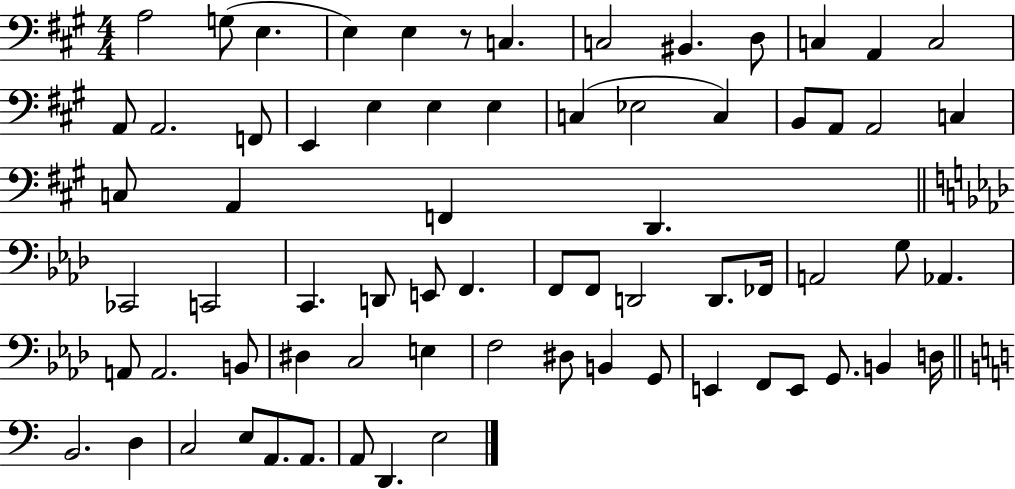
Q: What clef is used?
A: bass